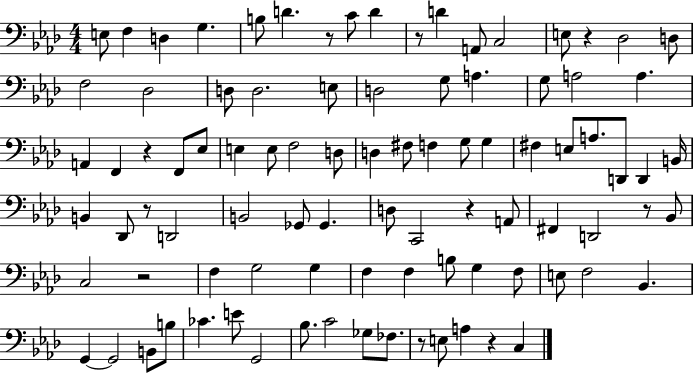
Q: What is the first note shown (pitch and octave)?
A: E3